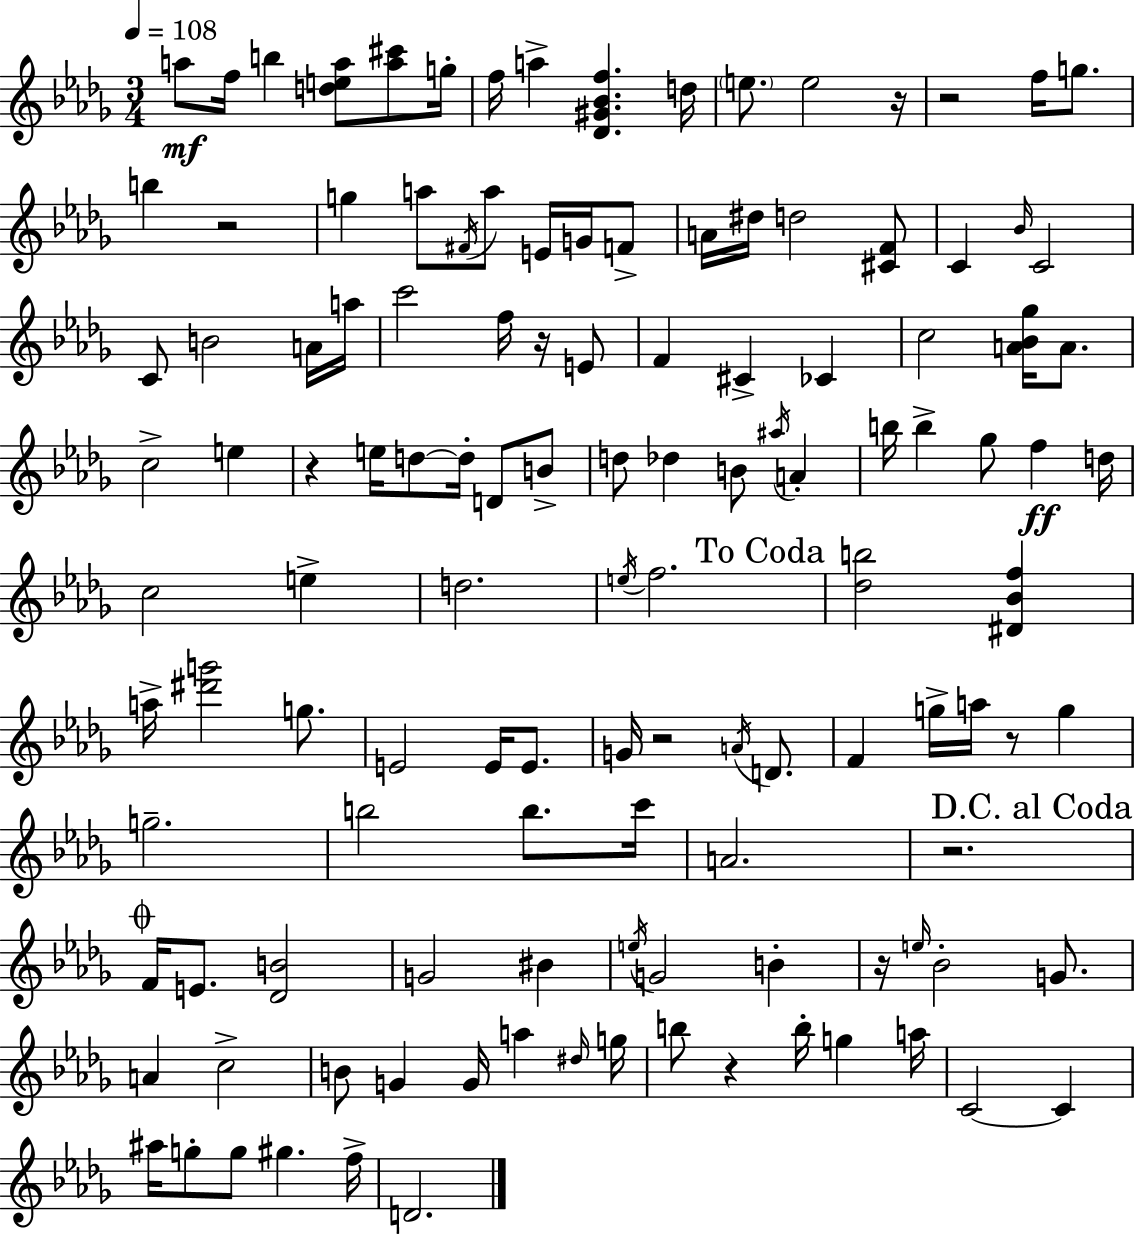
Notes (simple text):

A5/e F5/s B5/q [D5,E5,A5]/e [A5,C#6]/e G5/s F5/s A5/q [Db4,G#4,Bb4,F5]/q. D5/s E5/e. E5/h R/s R/h F5/s G5/e. B5/q R/h G5/q A5/e {F#4/s} A5/e E4/s G4/s F4/e A4/s D#5/s D5/h [C#4,F4]/e C4/q {Bb4/s} C4/h C4/e B4/h A4/s A5/s C6/h F5/s R/s E4/e F4/q C#4/q Cb4/q C5/h [A4,Bb4,Gb5]/s A4/e. C5/h E5/q R/q E5/s D5/e D5/s D4/e B4/e D5/e Db5/q B4/e {A#5/s} A4/q B5/s B5/q Gb5/e F5/q D5/s C5/h E5/q D5/h. {E5/s} F5/h. [Db5,B5]/h [D#4,Bb4,F5]/q A5/s [D#6,G6]/h G5/e. E4/h E4/s E4/e. G4/s R/h {A4/s} D4/e. F4/q G5/s A5/s R/e G5/q G5/h. B5/h B5/e. C6/s A4/h. R/h. F4/s E4/e. [Db4,B4]/h G4/h B#4/q {E5/s} G4/h B4/q R/s {E5/s} Bb4/h G4/e. A4/q C5/h B4/e G4/q G4/s A5/q {D#5/s} G5/s B5/e R/q B5/s G5/q A5/s C4/h C4/q A#5/s G5/e G5/e G#5/q. F5/s D4/h.